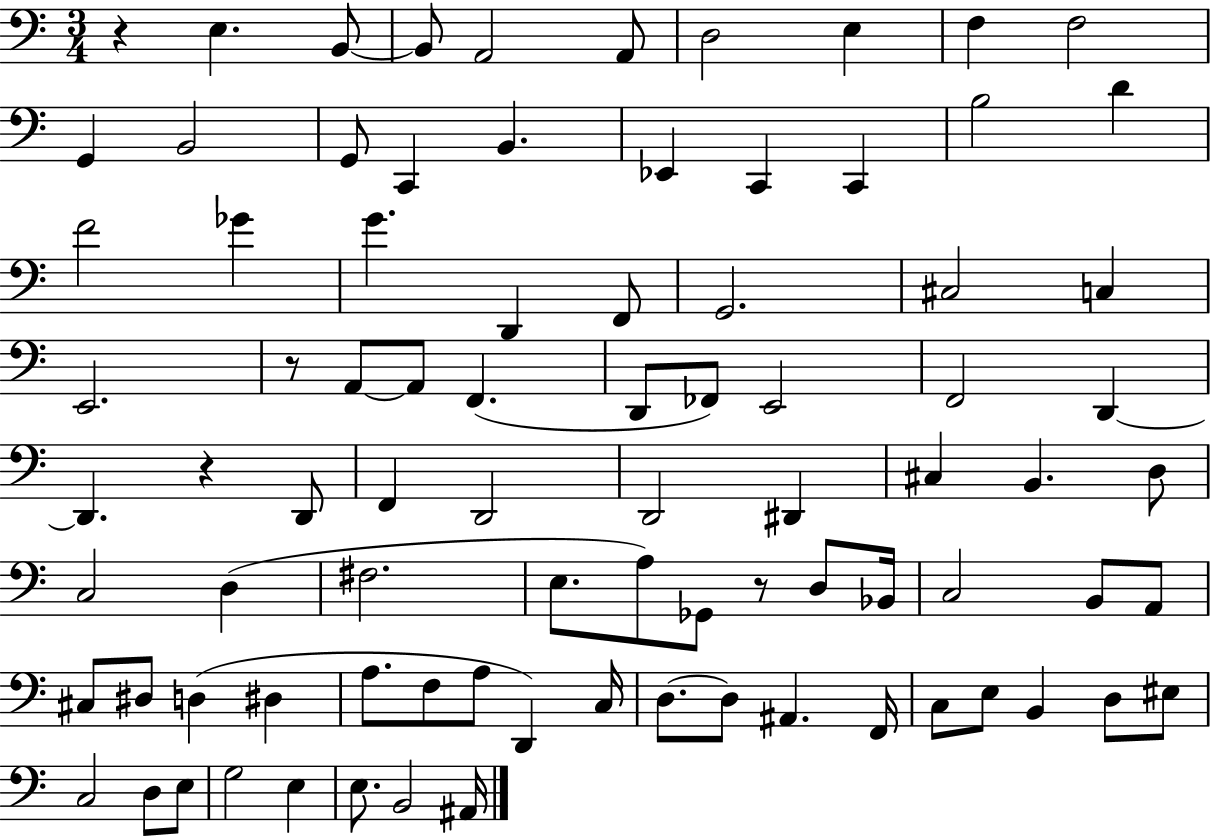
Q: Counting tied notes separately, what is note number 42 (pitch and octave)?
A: D#2